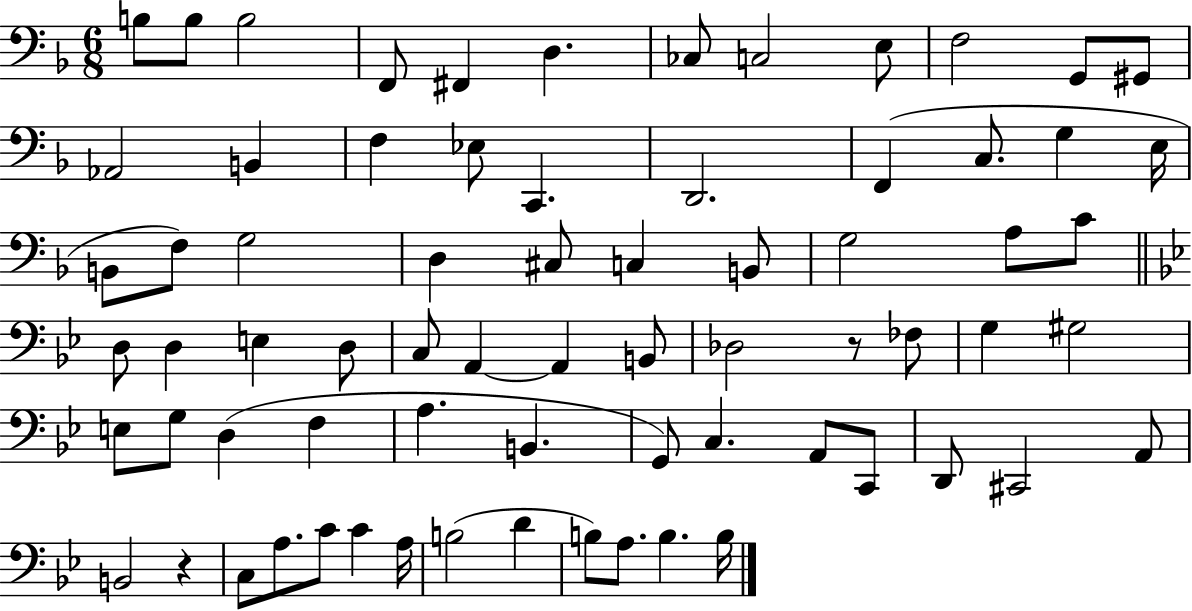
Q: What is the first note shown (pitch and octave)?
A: B3